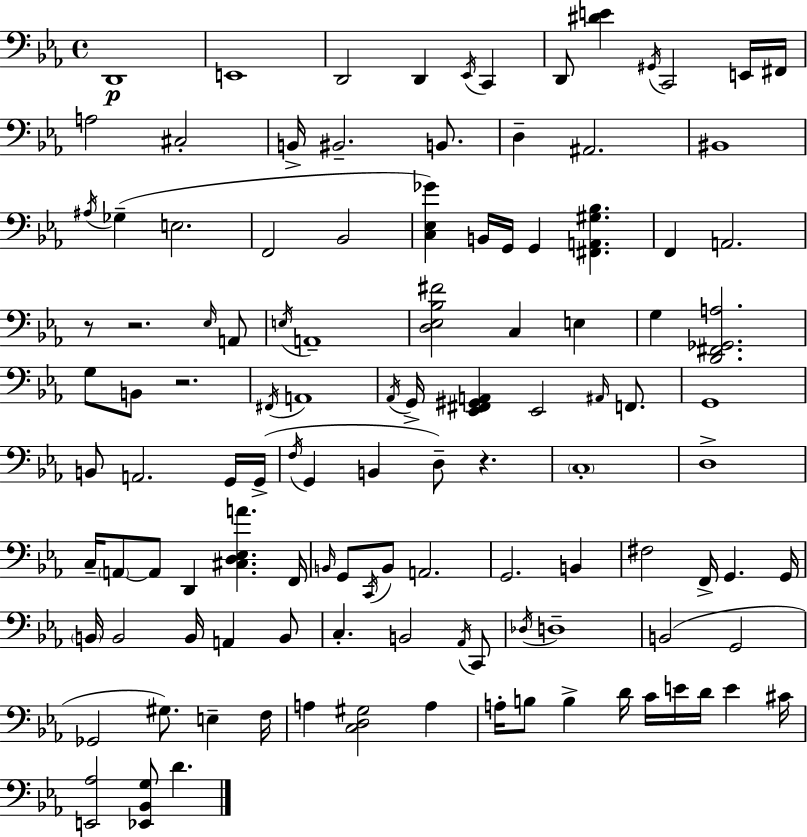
D2/w E2/w D2/h D2/q {Eb2/s} C2/q D2/e [D#4,E4]/q {G#2/s} C2/h E2/s F#2/s A3/h C#3/h B2/s B#2/h. B2/e. D3/q A#2/h. B#2/w {A#3/s} Gb3/q E3/h. F2/h Bb2/h [C3,Eb3,Gb4]/q B2/s G2/s G2/q [F#2,A2,G#3,Bb3]/q. F2/q A2/h. R/e R/h. {Eb3/s} A2/e {E3/s} A2/w [D3,Eb3,Bb3,F#4]/h C3/q E3/q G3/q [D2,F#2,Gb2,A3]/h. G3/e B2/e R/h. {F#2/s} A2/w {Ab2/s} G2/s [Eb2,F#2,G#2,A2]/q Eb2/h {A#2/s} F2/e. G2/w B2/e A2/h. G2/s G2/s {F3/s} G2/q B2/q D3/e R/q. C3/w D3/w C3/s A2/e A2/e D2/q [C#3,D3,Eb3,A4]/q. F2/s {B2/s} G2/e {C2/s} B2/e A2/h. G2/h. B2/q F#3/h F2/s G2/q. G2/s B2/s B2/h B2/s A2/q B2/e C3/q. B2/h {Ab2/s} C2/e {Db3/s} D3/w B2/h G2/h Gb2/h G#3/e. E3/q F3/s A3/q [C3,D3,G#3]/h A3/q A3/s B3/e B3/q D4/s C4/s E4/s D4/s E4/q C#4/s [E2,Ab3]/h [Eb2,Bb2,G3]/e D4/q.